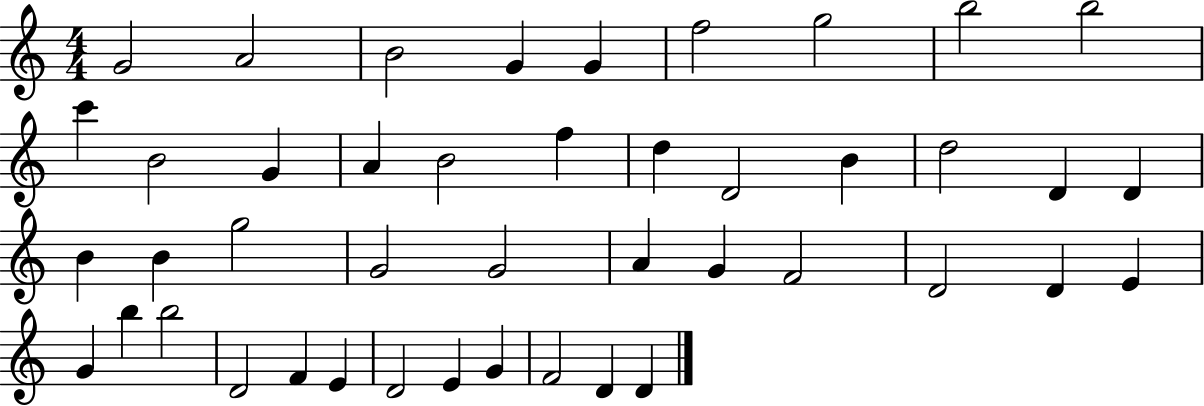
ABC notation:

X:1
T:
M:4/4
L:1/8
K:C
G4 A4 | B4 G2 G2 | f4 g4 | b4 b4 |
c'2 B4 G2 | A2 B4 f2 | d2 D4 B2 | d4 D2 D2 |
B2 B2 g4 | G4 G4 | A2 G2 F4 | D4 D2 E2 |
G2 b2 b4 | D4 F2 E2 | D4 E2 G2 | F4 D2 D2 |]